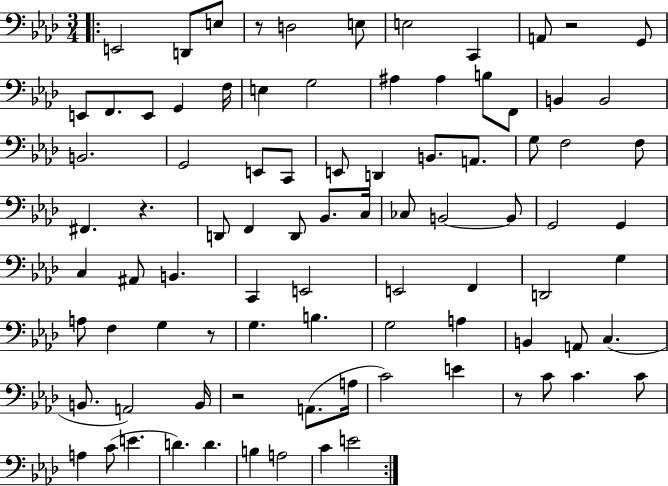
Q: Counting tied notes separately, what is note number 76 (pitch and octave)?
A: E4